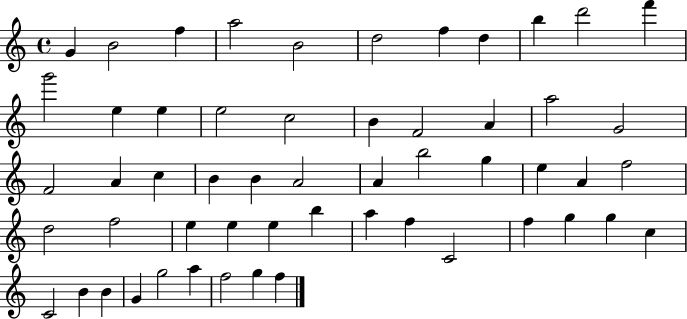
X:1
T:
M:C
L:1/8
K:C
G2 B4 f2 | a4 B4 | d4 f2 d2 | b2 d'4 f'2 |
g'4 e2 e2 | e4 c4 | B2 F4 A2 | a4 G4 |
F4 A2 c2 | B2 B2 A4 | A2 b4 g2 | e2 A2 f4 |
d4 f4 | e2 e2 e2 b2 | a2 f2 C4 | f2 g2 g2 c2 |
C4 B2 B2 | G2 g4 a2 | f4 g2 f2 |]